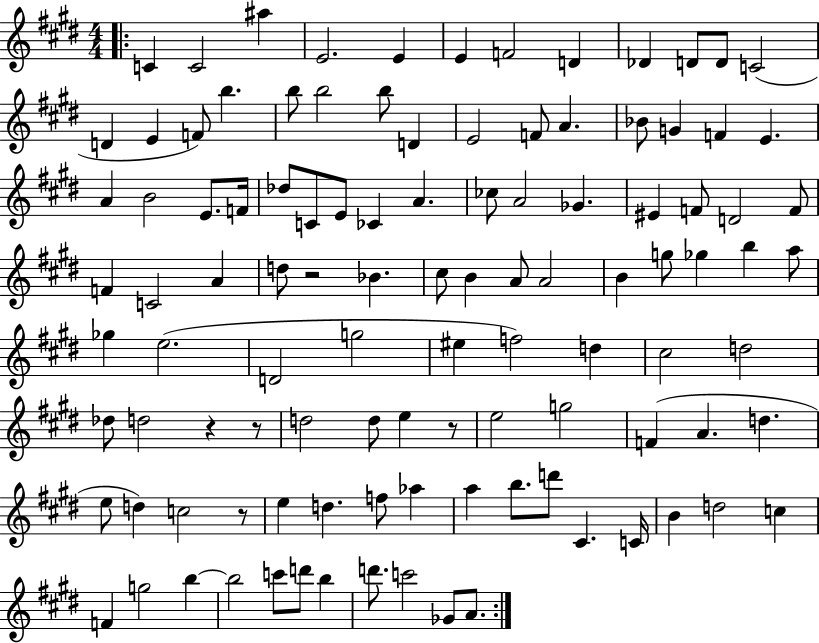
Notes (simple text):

C4/q C4/h A#5/q E4/h. E4/q E4/q F4/h D4/q Db4/q D4/e D4/e C4/h D4/q E4/q F4/e B5/q. B5/e B5/h B5/e D4/q E4/h F4/e A4/q. Bb4/e G4/q F4/q E4/q. A4/q B4/h E4/e. F4/s Db5/e C4/e E4/e Cb4/q A4/q. Cb5/e A4/h Gb4/q. E#4/q F4/e D4/h F4/e F4/q C4/h A4/q D5/e R/h Bb4/q. C#5/e B4/q A4/e A4/h B4/q G5/e Gb5/q B5/q A5/e Gb5/q E5/h. D4/h G5/h E#5/q F5/h D5/q C#5/h D5/h Db5/e D5/h R/q R/e D5/h D5/e E5/q R/e E5/h G5/h F4/q A4/q. D5/q. E5/e D5/q C5/h R/e E5/q D5/q. F5/e Ab5/q A5/q B5/e. D6/e C#4/q. C4/s B4/q D5/h C5/q F4/q G5/h B5/q B5/h C6/e D6/e B5/q D6/e. C6/h Gb4/e A4/e.